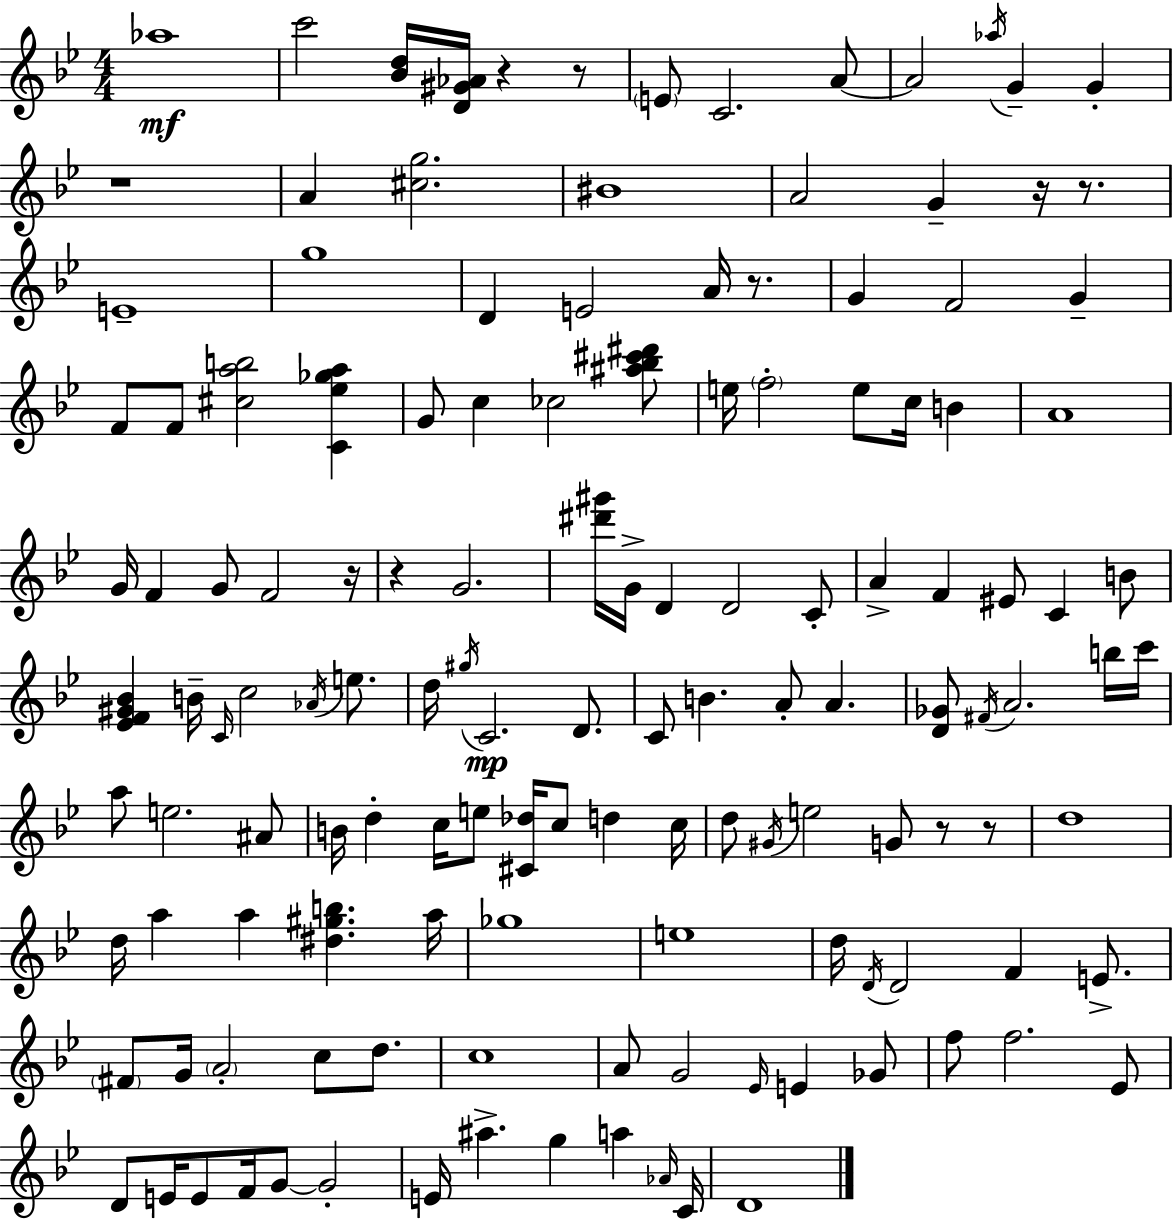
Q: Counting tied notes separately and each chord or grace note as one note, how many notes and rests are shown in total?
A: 137